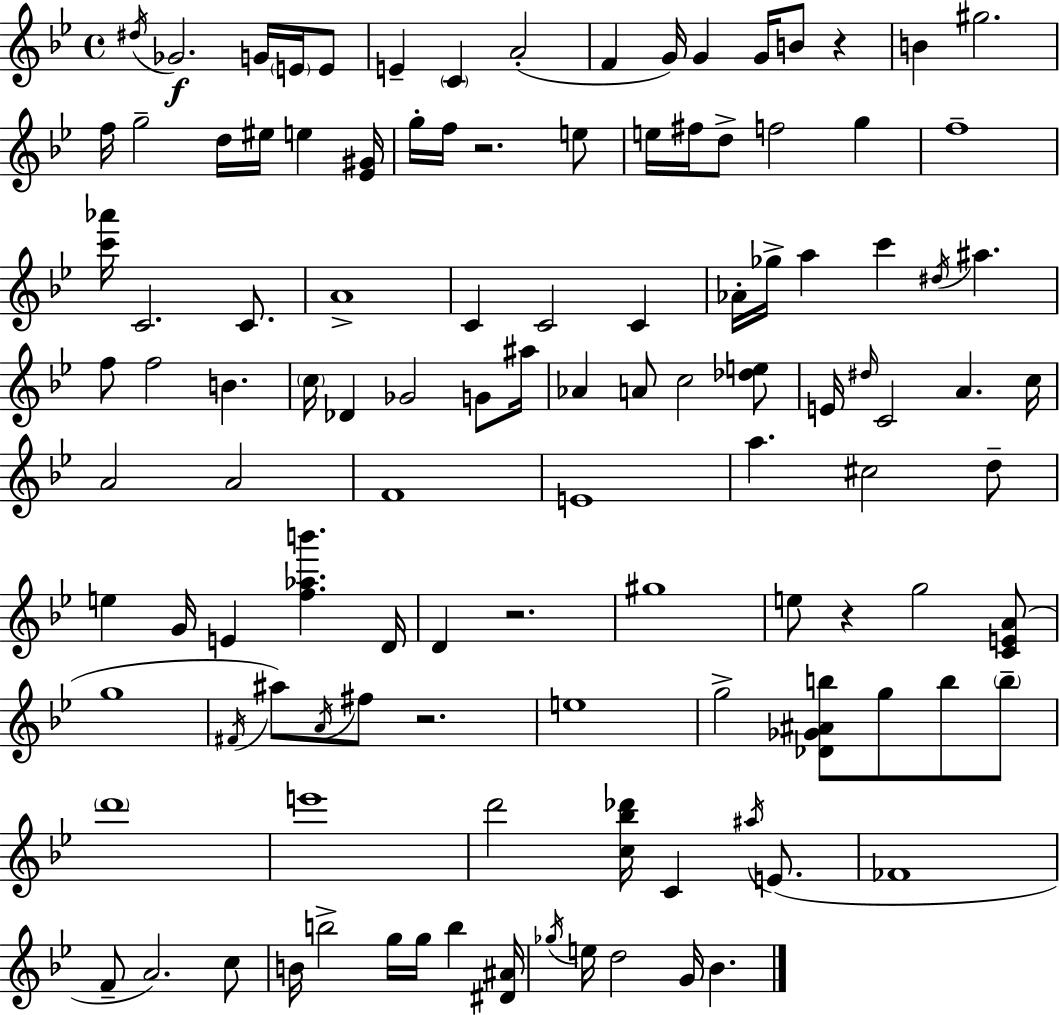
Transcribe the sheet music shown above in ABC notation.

X:1
T:
M:C
L:1/8
K:Bb
{/^d/2} !f!_G6 =G/2 =E/2 =E | !tenuto!=E2 C2 (.A4 | F2 G/2) G2 G/2 =B z2 | =B2 ^g6 |
f/2 !tenuto!g4 d/2 ^e/2 =e2 [_E^G]/2 | .g/2 f/2 z6 =e | =e/2 ^f/2 !accent!d =f4 g2 | !tenuto!f8 |
[c'_a']/2 C6 C3/2 | !accent!A8 | C2 C4 C2 | ._A/2 !accent!_g/2 =a2 c'2 {/^d/2} ^a3 |
f f4 =B3 | c/2 _D2 _G4 =G ^a/2 | _A2 =A c4 [_d=e] | =E/2 {^d/2} C4 A3 c/2 |
A4 A4 | F8 | =E8 | a3 ^c4 !tenuto!d |
=e2 G/2 =E2 [f_a=b']3 D/2 | D2 z6 | ^g8 | =e z2 g4 ([C=EA] |
g8 | {/^F/2} ^a) {/=A/2} ^f z6 | =e8 | !accent!g4 [_D_G^A=b] =g =b !tenuto!=b |
d'8 | =e'8 | d'4 [cb_d']/2 C2 {/^a/2} (=E3/2 | _F8 |
!tenuto!F A6) c | =B/2 !accent!=b4 g/2 g/2 =b2 [^D^A]/2 | {/_g/2} =e/2 d4 =G/2 B3 |]